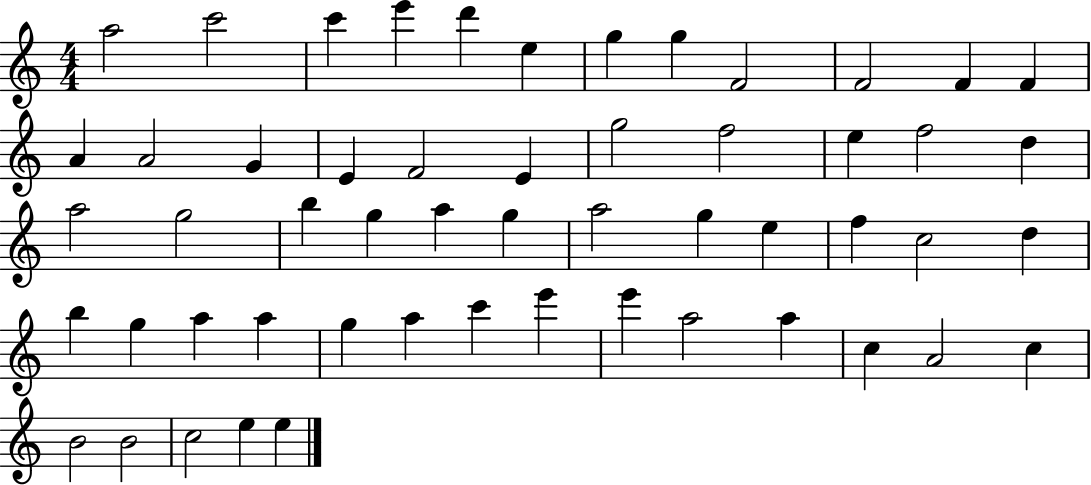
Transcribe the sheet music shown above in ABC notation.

X:1
T:
M:4/4
L:1/8
K:C
a4 c'4 | c'2 e'2 d'2 e2 | g2 g2 F4 | F4 F2 F2 |
A2 A4 G2 | E2 F4 E2 | g4 f4 | e2 f4 d2 |
a4 g4 | b2 g2 a2 g2 | a4 g2 e2 | f2 c4 d2 |
b2 g2 a2 a2 | g2 a2 c'2 e'2 | e'2 a4 a2 | c2 A4 c2 |
B4 B4 | c4 e2 e2 |]